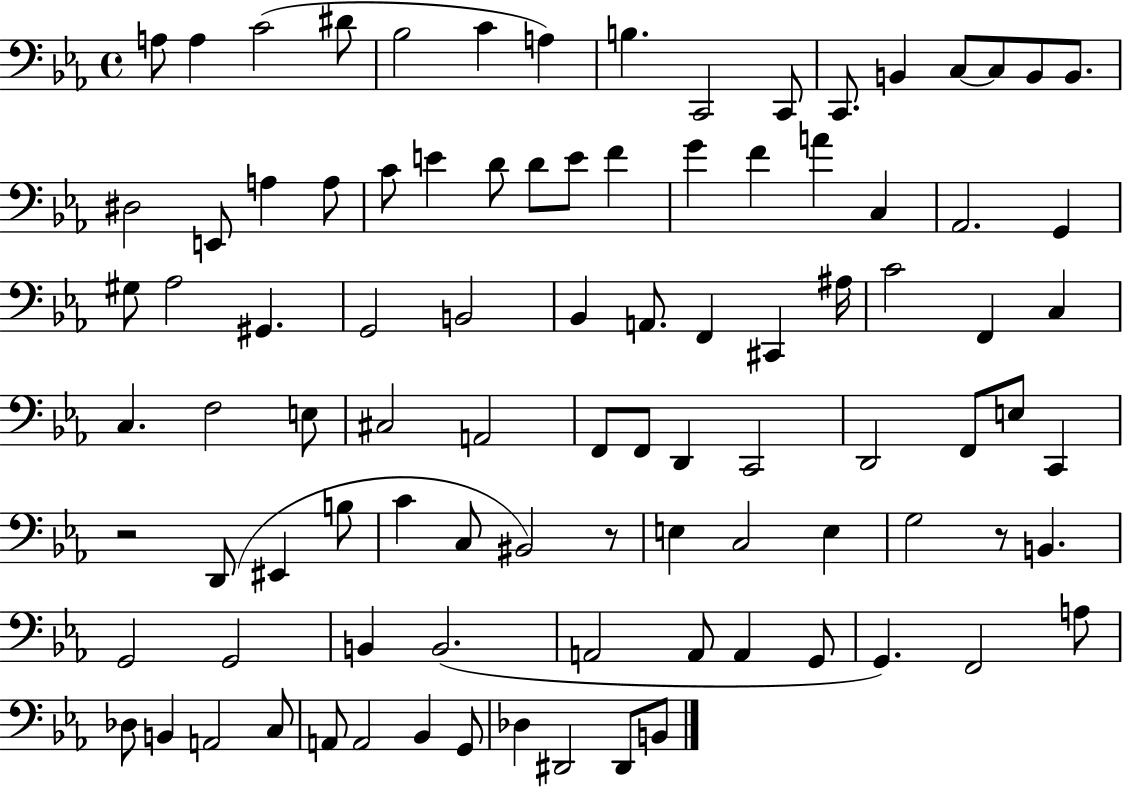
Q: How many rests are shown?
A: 3